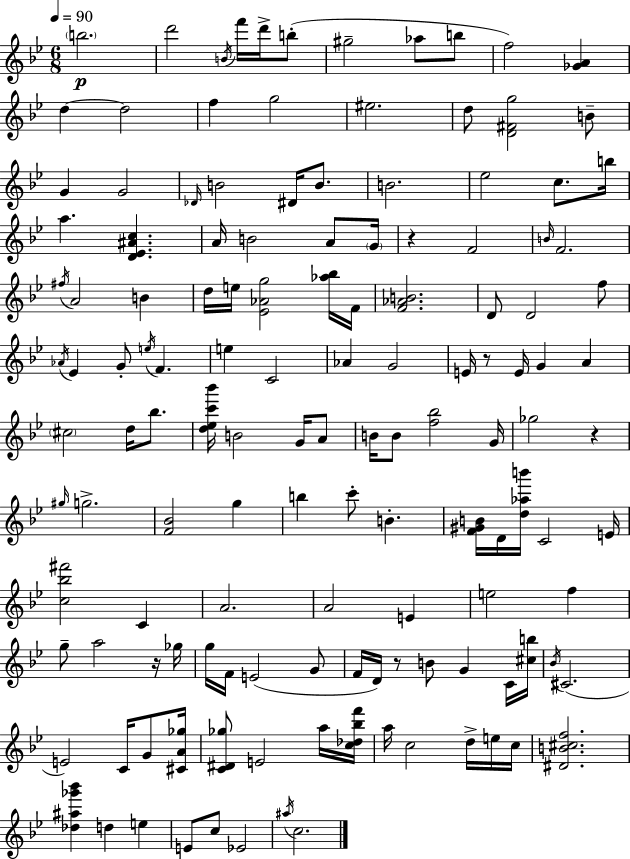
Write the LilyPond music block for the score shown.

{
  \clef treble
  \numericTimeSignature
  \time 6/8
  \key bes \major
  \tempo 4 = 90
  \parenthesize b''2.\p | d'''2 \acciaccatura { b'16 } f'''16 d'''16-> b''8-.( | gis''2-- aes''8 b''8 | f''2) <ges' a'>4 | \break d''4~ d''2 | f''4 g''2 | eis''2. | d''8 <d' fis' g''>2 b'8-- | \break g'4 g'2 | \grace { des'16 } b'2 dis'16 b'8. | b'2. | ees''2 c''8. b''16 | \break a''4. <d' ees' ais' c''>4. | a'16 b'2 a'8 \parenthesize g'16 | r4 f'2 | \grace { b'16 } f'2. | \break \acciaccatura { fis''16 } a'2 b'4 | d''16 e''16 <ees' aes' g''>2 <aes'' bes''>16 f'16 | <f' aes' b'>2. | d'8 d'2 f''8 | \break \acciaccatura { aes'16 } ees'4 g'8-. \acciaccatura { e''16 } f'4. | e''4 c'2 | aes'4 g'2 | e'16 r8 e'16 g'4 a'4 | \break \parenthesize cis''2 d''16 bes''8. | <d'' ees'' c''' bes'''>16 b'2 g'16 a'8 | b'16 b'8 <f'' bes''>2 g'16 | ges''2 r4 | \break \grace { gis''16 } g''2.-> | <f' bes'>2 g''4 | b''4 c'''8-. b'4.-. | <f' gis' b'>16 d'16 <d'' aes'' b'''>16 c'2 e'16 | \break <c'' bes'' fis'''>2 c'4 | a'2. | a'2 e'4 | e''2 f''4 | \break g''8-- a''2 r16 ges''16 | g''16 f'16 e'2( g'8 | f'16 d'16) r8 b'8 g'4 c'16 <cis'' b''>16 | \acciaccatura { bes'16 }( cis'2. | \break e'2) c'16 g'8 <cis' a' ges''>16 | <c' dis' ges''>8 e'2 a''16 <c'' des'' bes'' f'''>16 | a''16 c''2 d''16-> e''16 c''16 | <dis' b' cis'' f''>2. | \break <des'' ais'' ges''' bes'''>4 d''4 e''4 | e'8 c''8 ees'2 | \acciaccatura { ais''16 } c''2. | \bar "|."
}